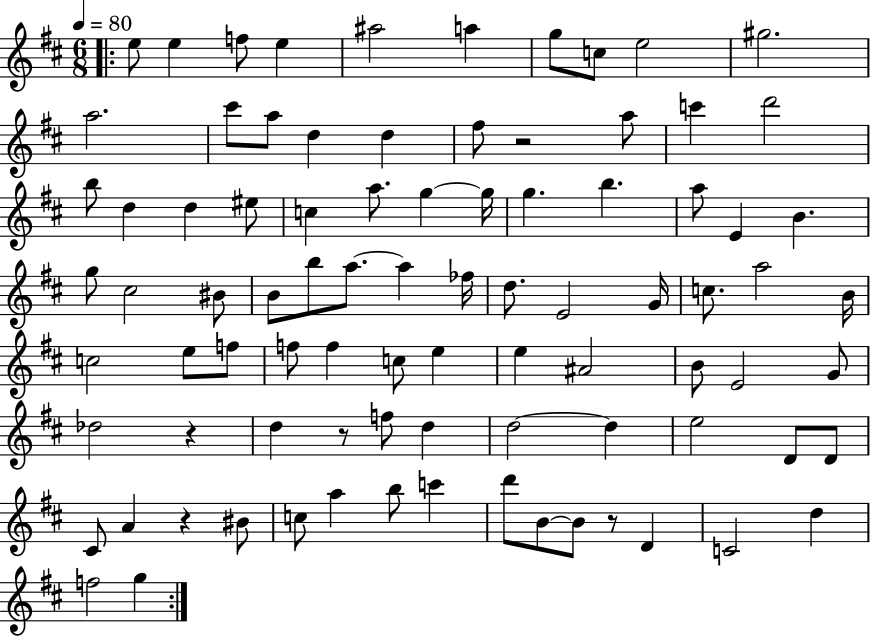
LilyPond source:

{
  \clef treble
  \numericTimeSignature
  \time 6/8
  \key d \major
  \tempo 4 = 80
  \repeat volta 2 { \bar ".|:" e''8 e''4 f''8 e''4 | ais''2 a''4 | g''8 c''8 e''2 | gis''2. | \break a''2. | cis'''8 a''8 d''4 d''4 | fis''8 r2 a''8 | c'''4 d'''2 | \break b''8 d''4 d''4 eis''8 | c''4 a''8. g''4~ g''16 | g''4. b''4. | a''8 e'4 b'4. | \break g''8 cis''2 bis'8 | b'8 b''8 a''8.~ a''4 fes''16 | d''8. e'2 g'16 | c''8. a''2 b'16 | \break c''2 e''8 f''8 | f''8 f''4 c''8 e''4 | e''4 ais'2 | b'8 e'2 g'8 | \break des''2 r4 | d''4 r8 f''8 d''4 | d''2~ d''4 | e''2 d'8 d'8 | \break cis'8 a'4 r4 bis'8 | c''8 a''4 b''8 c'''4 | d'''8 b'8~ b'8 r8 d'4 | c'2 d''4 | \break f''2 g''4 | }
}